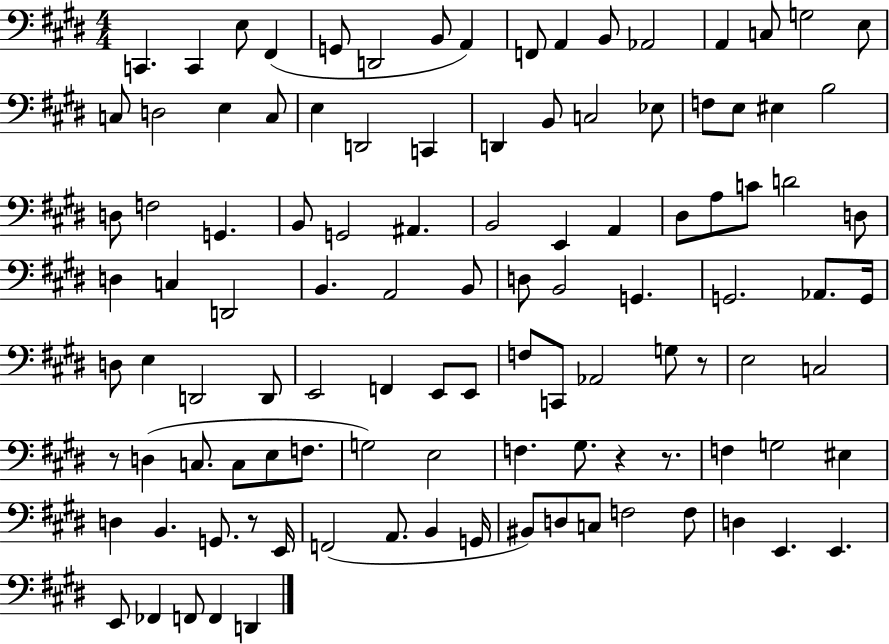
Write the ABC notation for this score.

X:1
T:
M:4/4
L:1/8
K:E clef=bass
=C,,3 =C,,2 E, (F,,2 | =G,, =D,,4 B,, A,,2) | =F,, A,,2 B,, _A,,4 | A,,2 =C, =G,4 E, |
=C, =D,4 E,2 =C, | E,2 =D,,4 =C,,2 | =D,,2 B,, =C,4 _E, | =F, E, ^E,2 B,4 |
=D, =F,4 =G,,3 | B,, =G,,4 ^A,,3 | B,,4 E,,2 A,,2 | D, A, =C =D4 =D, |
=D,2 =C,2 =D,,4 | B,,3 A,,4 B,, | =D, B,,4 =G,,3 | =G,,6 _A,,3/2 =G,,/2 |
=D, E,2 =D,,4 =D,, | E,,4 =F,,2 E,, E,, | =F, =C,, _A,,4 =G, z | E,4 =C,4 |
z (=D,2 =C,3/2 =C, E, =F,3/2 | =G,4) E,4 | =F,3 G,3/2 z2 z3/2 | =F,2 =G,4 ^E,2 |
=D,2 B,,3 =G,,3/2 z E,,/2 | (=F,,4 A,,3/2 B,,2 =G,,/2 | ^B,,) =D, =C, =F,4 =F, | =D,2 E,,3 E,,3 |
E,, _F,,2 =F,, =F,,2 =D,,2 |]